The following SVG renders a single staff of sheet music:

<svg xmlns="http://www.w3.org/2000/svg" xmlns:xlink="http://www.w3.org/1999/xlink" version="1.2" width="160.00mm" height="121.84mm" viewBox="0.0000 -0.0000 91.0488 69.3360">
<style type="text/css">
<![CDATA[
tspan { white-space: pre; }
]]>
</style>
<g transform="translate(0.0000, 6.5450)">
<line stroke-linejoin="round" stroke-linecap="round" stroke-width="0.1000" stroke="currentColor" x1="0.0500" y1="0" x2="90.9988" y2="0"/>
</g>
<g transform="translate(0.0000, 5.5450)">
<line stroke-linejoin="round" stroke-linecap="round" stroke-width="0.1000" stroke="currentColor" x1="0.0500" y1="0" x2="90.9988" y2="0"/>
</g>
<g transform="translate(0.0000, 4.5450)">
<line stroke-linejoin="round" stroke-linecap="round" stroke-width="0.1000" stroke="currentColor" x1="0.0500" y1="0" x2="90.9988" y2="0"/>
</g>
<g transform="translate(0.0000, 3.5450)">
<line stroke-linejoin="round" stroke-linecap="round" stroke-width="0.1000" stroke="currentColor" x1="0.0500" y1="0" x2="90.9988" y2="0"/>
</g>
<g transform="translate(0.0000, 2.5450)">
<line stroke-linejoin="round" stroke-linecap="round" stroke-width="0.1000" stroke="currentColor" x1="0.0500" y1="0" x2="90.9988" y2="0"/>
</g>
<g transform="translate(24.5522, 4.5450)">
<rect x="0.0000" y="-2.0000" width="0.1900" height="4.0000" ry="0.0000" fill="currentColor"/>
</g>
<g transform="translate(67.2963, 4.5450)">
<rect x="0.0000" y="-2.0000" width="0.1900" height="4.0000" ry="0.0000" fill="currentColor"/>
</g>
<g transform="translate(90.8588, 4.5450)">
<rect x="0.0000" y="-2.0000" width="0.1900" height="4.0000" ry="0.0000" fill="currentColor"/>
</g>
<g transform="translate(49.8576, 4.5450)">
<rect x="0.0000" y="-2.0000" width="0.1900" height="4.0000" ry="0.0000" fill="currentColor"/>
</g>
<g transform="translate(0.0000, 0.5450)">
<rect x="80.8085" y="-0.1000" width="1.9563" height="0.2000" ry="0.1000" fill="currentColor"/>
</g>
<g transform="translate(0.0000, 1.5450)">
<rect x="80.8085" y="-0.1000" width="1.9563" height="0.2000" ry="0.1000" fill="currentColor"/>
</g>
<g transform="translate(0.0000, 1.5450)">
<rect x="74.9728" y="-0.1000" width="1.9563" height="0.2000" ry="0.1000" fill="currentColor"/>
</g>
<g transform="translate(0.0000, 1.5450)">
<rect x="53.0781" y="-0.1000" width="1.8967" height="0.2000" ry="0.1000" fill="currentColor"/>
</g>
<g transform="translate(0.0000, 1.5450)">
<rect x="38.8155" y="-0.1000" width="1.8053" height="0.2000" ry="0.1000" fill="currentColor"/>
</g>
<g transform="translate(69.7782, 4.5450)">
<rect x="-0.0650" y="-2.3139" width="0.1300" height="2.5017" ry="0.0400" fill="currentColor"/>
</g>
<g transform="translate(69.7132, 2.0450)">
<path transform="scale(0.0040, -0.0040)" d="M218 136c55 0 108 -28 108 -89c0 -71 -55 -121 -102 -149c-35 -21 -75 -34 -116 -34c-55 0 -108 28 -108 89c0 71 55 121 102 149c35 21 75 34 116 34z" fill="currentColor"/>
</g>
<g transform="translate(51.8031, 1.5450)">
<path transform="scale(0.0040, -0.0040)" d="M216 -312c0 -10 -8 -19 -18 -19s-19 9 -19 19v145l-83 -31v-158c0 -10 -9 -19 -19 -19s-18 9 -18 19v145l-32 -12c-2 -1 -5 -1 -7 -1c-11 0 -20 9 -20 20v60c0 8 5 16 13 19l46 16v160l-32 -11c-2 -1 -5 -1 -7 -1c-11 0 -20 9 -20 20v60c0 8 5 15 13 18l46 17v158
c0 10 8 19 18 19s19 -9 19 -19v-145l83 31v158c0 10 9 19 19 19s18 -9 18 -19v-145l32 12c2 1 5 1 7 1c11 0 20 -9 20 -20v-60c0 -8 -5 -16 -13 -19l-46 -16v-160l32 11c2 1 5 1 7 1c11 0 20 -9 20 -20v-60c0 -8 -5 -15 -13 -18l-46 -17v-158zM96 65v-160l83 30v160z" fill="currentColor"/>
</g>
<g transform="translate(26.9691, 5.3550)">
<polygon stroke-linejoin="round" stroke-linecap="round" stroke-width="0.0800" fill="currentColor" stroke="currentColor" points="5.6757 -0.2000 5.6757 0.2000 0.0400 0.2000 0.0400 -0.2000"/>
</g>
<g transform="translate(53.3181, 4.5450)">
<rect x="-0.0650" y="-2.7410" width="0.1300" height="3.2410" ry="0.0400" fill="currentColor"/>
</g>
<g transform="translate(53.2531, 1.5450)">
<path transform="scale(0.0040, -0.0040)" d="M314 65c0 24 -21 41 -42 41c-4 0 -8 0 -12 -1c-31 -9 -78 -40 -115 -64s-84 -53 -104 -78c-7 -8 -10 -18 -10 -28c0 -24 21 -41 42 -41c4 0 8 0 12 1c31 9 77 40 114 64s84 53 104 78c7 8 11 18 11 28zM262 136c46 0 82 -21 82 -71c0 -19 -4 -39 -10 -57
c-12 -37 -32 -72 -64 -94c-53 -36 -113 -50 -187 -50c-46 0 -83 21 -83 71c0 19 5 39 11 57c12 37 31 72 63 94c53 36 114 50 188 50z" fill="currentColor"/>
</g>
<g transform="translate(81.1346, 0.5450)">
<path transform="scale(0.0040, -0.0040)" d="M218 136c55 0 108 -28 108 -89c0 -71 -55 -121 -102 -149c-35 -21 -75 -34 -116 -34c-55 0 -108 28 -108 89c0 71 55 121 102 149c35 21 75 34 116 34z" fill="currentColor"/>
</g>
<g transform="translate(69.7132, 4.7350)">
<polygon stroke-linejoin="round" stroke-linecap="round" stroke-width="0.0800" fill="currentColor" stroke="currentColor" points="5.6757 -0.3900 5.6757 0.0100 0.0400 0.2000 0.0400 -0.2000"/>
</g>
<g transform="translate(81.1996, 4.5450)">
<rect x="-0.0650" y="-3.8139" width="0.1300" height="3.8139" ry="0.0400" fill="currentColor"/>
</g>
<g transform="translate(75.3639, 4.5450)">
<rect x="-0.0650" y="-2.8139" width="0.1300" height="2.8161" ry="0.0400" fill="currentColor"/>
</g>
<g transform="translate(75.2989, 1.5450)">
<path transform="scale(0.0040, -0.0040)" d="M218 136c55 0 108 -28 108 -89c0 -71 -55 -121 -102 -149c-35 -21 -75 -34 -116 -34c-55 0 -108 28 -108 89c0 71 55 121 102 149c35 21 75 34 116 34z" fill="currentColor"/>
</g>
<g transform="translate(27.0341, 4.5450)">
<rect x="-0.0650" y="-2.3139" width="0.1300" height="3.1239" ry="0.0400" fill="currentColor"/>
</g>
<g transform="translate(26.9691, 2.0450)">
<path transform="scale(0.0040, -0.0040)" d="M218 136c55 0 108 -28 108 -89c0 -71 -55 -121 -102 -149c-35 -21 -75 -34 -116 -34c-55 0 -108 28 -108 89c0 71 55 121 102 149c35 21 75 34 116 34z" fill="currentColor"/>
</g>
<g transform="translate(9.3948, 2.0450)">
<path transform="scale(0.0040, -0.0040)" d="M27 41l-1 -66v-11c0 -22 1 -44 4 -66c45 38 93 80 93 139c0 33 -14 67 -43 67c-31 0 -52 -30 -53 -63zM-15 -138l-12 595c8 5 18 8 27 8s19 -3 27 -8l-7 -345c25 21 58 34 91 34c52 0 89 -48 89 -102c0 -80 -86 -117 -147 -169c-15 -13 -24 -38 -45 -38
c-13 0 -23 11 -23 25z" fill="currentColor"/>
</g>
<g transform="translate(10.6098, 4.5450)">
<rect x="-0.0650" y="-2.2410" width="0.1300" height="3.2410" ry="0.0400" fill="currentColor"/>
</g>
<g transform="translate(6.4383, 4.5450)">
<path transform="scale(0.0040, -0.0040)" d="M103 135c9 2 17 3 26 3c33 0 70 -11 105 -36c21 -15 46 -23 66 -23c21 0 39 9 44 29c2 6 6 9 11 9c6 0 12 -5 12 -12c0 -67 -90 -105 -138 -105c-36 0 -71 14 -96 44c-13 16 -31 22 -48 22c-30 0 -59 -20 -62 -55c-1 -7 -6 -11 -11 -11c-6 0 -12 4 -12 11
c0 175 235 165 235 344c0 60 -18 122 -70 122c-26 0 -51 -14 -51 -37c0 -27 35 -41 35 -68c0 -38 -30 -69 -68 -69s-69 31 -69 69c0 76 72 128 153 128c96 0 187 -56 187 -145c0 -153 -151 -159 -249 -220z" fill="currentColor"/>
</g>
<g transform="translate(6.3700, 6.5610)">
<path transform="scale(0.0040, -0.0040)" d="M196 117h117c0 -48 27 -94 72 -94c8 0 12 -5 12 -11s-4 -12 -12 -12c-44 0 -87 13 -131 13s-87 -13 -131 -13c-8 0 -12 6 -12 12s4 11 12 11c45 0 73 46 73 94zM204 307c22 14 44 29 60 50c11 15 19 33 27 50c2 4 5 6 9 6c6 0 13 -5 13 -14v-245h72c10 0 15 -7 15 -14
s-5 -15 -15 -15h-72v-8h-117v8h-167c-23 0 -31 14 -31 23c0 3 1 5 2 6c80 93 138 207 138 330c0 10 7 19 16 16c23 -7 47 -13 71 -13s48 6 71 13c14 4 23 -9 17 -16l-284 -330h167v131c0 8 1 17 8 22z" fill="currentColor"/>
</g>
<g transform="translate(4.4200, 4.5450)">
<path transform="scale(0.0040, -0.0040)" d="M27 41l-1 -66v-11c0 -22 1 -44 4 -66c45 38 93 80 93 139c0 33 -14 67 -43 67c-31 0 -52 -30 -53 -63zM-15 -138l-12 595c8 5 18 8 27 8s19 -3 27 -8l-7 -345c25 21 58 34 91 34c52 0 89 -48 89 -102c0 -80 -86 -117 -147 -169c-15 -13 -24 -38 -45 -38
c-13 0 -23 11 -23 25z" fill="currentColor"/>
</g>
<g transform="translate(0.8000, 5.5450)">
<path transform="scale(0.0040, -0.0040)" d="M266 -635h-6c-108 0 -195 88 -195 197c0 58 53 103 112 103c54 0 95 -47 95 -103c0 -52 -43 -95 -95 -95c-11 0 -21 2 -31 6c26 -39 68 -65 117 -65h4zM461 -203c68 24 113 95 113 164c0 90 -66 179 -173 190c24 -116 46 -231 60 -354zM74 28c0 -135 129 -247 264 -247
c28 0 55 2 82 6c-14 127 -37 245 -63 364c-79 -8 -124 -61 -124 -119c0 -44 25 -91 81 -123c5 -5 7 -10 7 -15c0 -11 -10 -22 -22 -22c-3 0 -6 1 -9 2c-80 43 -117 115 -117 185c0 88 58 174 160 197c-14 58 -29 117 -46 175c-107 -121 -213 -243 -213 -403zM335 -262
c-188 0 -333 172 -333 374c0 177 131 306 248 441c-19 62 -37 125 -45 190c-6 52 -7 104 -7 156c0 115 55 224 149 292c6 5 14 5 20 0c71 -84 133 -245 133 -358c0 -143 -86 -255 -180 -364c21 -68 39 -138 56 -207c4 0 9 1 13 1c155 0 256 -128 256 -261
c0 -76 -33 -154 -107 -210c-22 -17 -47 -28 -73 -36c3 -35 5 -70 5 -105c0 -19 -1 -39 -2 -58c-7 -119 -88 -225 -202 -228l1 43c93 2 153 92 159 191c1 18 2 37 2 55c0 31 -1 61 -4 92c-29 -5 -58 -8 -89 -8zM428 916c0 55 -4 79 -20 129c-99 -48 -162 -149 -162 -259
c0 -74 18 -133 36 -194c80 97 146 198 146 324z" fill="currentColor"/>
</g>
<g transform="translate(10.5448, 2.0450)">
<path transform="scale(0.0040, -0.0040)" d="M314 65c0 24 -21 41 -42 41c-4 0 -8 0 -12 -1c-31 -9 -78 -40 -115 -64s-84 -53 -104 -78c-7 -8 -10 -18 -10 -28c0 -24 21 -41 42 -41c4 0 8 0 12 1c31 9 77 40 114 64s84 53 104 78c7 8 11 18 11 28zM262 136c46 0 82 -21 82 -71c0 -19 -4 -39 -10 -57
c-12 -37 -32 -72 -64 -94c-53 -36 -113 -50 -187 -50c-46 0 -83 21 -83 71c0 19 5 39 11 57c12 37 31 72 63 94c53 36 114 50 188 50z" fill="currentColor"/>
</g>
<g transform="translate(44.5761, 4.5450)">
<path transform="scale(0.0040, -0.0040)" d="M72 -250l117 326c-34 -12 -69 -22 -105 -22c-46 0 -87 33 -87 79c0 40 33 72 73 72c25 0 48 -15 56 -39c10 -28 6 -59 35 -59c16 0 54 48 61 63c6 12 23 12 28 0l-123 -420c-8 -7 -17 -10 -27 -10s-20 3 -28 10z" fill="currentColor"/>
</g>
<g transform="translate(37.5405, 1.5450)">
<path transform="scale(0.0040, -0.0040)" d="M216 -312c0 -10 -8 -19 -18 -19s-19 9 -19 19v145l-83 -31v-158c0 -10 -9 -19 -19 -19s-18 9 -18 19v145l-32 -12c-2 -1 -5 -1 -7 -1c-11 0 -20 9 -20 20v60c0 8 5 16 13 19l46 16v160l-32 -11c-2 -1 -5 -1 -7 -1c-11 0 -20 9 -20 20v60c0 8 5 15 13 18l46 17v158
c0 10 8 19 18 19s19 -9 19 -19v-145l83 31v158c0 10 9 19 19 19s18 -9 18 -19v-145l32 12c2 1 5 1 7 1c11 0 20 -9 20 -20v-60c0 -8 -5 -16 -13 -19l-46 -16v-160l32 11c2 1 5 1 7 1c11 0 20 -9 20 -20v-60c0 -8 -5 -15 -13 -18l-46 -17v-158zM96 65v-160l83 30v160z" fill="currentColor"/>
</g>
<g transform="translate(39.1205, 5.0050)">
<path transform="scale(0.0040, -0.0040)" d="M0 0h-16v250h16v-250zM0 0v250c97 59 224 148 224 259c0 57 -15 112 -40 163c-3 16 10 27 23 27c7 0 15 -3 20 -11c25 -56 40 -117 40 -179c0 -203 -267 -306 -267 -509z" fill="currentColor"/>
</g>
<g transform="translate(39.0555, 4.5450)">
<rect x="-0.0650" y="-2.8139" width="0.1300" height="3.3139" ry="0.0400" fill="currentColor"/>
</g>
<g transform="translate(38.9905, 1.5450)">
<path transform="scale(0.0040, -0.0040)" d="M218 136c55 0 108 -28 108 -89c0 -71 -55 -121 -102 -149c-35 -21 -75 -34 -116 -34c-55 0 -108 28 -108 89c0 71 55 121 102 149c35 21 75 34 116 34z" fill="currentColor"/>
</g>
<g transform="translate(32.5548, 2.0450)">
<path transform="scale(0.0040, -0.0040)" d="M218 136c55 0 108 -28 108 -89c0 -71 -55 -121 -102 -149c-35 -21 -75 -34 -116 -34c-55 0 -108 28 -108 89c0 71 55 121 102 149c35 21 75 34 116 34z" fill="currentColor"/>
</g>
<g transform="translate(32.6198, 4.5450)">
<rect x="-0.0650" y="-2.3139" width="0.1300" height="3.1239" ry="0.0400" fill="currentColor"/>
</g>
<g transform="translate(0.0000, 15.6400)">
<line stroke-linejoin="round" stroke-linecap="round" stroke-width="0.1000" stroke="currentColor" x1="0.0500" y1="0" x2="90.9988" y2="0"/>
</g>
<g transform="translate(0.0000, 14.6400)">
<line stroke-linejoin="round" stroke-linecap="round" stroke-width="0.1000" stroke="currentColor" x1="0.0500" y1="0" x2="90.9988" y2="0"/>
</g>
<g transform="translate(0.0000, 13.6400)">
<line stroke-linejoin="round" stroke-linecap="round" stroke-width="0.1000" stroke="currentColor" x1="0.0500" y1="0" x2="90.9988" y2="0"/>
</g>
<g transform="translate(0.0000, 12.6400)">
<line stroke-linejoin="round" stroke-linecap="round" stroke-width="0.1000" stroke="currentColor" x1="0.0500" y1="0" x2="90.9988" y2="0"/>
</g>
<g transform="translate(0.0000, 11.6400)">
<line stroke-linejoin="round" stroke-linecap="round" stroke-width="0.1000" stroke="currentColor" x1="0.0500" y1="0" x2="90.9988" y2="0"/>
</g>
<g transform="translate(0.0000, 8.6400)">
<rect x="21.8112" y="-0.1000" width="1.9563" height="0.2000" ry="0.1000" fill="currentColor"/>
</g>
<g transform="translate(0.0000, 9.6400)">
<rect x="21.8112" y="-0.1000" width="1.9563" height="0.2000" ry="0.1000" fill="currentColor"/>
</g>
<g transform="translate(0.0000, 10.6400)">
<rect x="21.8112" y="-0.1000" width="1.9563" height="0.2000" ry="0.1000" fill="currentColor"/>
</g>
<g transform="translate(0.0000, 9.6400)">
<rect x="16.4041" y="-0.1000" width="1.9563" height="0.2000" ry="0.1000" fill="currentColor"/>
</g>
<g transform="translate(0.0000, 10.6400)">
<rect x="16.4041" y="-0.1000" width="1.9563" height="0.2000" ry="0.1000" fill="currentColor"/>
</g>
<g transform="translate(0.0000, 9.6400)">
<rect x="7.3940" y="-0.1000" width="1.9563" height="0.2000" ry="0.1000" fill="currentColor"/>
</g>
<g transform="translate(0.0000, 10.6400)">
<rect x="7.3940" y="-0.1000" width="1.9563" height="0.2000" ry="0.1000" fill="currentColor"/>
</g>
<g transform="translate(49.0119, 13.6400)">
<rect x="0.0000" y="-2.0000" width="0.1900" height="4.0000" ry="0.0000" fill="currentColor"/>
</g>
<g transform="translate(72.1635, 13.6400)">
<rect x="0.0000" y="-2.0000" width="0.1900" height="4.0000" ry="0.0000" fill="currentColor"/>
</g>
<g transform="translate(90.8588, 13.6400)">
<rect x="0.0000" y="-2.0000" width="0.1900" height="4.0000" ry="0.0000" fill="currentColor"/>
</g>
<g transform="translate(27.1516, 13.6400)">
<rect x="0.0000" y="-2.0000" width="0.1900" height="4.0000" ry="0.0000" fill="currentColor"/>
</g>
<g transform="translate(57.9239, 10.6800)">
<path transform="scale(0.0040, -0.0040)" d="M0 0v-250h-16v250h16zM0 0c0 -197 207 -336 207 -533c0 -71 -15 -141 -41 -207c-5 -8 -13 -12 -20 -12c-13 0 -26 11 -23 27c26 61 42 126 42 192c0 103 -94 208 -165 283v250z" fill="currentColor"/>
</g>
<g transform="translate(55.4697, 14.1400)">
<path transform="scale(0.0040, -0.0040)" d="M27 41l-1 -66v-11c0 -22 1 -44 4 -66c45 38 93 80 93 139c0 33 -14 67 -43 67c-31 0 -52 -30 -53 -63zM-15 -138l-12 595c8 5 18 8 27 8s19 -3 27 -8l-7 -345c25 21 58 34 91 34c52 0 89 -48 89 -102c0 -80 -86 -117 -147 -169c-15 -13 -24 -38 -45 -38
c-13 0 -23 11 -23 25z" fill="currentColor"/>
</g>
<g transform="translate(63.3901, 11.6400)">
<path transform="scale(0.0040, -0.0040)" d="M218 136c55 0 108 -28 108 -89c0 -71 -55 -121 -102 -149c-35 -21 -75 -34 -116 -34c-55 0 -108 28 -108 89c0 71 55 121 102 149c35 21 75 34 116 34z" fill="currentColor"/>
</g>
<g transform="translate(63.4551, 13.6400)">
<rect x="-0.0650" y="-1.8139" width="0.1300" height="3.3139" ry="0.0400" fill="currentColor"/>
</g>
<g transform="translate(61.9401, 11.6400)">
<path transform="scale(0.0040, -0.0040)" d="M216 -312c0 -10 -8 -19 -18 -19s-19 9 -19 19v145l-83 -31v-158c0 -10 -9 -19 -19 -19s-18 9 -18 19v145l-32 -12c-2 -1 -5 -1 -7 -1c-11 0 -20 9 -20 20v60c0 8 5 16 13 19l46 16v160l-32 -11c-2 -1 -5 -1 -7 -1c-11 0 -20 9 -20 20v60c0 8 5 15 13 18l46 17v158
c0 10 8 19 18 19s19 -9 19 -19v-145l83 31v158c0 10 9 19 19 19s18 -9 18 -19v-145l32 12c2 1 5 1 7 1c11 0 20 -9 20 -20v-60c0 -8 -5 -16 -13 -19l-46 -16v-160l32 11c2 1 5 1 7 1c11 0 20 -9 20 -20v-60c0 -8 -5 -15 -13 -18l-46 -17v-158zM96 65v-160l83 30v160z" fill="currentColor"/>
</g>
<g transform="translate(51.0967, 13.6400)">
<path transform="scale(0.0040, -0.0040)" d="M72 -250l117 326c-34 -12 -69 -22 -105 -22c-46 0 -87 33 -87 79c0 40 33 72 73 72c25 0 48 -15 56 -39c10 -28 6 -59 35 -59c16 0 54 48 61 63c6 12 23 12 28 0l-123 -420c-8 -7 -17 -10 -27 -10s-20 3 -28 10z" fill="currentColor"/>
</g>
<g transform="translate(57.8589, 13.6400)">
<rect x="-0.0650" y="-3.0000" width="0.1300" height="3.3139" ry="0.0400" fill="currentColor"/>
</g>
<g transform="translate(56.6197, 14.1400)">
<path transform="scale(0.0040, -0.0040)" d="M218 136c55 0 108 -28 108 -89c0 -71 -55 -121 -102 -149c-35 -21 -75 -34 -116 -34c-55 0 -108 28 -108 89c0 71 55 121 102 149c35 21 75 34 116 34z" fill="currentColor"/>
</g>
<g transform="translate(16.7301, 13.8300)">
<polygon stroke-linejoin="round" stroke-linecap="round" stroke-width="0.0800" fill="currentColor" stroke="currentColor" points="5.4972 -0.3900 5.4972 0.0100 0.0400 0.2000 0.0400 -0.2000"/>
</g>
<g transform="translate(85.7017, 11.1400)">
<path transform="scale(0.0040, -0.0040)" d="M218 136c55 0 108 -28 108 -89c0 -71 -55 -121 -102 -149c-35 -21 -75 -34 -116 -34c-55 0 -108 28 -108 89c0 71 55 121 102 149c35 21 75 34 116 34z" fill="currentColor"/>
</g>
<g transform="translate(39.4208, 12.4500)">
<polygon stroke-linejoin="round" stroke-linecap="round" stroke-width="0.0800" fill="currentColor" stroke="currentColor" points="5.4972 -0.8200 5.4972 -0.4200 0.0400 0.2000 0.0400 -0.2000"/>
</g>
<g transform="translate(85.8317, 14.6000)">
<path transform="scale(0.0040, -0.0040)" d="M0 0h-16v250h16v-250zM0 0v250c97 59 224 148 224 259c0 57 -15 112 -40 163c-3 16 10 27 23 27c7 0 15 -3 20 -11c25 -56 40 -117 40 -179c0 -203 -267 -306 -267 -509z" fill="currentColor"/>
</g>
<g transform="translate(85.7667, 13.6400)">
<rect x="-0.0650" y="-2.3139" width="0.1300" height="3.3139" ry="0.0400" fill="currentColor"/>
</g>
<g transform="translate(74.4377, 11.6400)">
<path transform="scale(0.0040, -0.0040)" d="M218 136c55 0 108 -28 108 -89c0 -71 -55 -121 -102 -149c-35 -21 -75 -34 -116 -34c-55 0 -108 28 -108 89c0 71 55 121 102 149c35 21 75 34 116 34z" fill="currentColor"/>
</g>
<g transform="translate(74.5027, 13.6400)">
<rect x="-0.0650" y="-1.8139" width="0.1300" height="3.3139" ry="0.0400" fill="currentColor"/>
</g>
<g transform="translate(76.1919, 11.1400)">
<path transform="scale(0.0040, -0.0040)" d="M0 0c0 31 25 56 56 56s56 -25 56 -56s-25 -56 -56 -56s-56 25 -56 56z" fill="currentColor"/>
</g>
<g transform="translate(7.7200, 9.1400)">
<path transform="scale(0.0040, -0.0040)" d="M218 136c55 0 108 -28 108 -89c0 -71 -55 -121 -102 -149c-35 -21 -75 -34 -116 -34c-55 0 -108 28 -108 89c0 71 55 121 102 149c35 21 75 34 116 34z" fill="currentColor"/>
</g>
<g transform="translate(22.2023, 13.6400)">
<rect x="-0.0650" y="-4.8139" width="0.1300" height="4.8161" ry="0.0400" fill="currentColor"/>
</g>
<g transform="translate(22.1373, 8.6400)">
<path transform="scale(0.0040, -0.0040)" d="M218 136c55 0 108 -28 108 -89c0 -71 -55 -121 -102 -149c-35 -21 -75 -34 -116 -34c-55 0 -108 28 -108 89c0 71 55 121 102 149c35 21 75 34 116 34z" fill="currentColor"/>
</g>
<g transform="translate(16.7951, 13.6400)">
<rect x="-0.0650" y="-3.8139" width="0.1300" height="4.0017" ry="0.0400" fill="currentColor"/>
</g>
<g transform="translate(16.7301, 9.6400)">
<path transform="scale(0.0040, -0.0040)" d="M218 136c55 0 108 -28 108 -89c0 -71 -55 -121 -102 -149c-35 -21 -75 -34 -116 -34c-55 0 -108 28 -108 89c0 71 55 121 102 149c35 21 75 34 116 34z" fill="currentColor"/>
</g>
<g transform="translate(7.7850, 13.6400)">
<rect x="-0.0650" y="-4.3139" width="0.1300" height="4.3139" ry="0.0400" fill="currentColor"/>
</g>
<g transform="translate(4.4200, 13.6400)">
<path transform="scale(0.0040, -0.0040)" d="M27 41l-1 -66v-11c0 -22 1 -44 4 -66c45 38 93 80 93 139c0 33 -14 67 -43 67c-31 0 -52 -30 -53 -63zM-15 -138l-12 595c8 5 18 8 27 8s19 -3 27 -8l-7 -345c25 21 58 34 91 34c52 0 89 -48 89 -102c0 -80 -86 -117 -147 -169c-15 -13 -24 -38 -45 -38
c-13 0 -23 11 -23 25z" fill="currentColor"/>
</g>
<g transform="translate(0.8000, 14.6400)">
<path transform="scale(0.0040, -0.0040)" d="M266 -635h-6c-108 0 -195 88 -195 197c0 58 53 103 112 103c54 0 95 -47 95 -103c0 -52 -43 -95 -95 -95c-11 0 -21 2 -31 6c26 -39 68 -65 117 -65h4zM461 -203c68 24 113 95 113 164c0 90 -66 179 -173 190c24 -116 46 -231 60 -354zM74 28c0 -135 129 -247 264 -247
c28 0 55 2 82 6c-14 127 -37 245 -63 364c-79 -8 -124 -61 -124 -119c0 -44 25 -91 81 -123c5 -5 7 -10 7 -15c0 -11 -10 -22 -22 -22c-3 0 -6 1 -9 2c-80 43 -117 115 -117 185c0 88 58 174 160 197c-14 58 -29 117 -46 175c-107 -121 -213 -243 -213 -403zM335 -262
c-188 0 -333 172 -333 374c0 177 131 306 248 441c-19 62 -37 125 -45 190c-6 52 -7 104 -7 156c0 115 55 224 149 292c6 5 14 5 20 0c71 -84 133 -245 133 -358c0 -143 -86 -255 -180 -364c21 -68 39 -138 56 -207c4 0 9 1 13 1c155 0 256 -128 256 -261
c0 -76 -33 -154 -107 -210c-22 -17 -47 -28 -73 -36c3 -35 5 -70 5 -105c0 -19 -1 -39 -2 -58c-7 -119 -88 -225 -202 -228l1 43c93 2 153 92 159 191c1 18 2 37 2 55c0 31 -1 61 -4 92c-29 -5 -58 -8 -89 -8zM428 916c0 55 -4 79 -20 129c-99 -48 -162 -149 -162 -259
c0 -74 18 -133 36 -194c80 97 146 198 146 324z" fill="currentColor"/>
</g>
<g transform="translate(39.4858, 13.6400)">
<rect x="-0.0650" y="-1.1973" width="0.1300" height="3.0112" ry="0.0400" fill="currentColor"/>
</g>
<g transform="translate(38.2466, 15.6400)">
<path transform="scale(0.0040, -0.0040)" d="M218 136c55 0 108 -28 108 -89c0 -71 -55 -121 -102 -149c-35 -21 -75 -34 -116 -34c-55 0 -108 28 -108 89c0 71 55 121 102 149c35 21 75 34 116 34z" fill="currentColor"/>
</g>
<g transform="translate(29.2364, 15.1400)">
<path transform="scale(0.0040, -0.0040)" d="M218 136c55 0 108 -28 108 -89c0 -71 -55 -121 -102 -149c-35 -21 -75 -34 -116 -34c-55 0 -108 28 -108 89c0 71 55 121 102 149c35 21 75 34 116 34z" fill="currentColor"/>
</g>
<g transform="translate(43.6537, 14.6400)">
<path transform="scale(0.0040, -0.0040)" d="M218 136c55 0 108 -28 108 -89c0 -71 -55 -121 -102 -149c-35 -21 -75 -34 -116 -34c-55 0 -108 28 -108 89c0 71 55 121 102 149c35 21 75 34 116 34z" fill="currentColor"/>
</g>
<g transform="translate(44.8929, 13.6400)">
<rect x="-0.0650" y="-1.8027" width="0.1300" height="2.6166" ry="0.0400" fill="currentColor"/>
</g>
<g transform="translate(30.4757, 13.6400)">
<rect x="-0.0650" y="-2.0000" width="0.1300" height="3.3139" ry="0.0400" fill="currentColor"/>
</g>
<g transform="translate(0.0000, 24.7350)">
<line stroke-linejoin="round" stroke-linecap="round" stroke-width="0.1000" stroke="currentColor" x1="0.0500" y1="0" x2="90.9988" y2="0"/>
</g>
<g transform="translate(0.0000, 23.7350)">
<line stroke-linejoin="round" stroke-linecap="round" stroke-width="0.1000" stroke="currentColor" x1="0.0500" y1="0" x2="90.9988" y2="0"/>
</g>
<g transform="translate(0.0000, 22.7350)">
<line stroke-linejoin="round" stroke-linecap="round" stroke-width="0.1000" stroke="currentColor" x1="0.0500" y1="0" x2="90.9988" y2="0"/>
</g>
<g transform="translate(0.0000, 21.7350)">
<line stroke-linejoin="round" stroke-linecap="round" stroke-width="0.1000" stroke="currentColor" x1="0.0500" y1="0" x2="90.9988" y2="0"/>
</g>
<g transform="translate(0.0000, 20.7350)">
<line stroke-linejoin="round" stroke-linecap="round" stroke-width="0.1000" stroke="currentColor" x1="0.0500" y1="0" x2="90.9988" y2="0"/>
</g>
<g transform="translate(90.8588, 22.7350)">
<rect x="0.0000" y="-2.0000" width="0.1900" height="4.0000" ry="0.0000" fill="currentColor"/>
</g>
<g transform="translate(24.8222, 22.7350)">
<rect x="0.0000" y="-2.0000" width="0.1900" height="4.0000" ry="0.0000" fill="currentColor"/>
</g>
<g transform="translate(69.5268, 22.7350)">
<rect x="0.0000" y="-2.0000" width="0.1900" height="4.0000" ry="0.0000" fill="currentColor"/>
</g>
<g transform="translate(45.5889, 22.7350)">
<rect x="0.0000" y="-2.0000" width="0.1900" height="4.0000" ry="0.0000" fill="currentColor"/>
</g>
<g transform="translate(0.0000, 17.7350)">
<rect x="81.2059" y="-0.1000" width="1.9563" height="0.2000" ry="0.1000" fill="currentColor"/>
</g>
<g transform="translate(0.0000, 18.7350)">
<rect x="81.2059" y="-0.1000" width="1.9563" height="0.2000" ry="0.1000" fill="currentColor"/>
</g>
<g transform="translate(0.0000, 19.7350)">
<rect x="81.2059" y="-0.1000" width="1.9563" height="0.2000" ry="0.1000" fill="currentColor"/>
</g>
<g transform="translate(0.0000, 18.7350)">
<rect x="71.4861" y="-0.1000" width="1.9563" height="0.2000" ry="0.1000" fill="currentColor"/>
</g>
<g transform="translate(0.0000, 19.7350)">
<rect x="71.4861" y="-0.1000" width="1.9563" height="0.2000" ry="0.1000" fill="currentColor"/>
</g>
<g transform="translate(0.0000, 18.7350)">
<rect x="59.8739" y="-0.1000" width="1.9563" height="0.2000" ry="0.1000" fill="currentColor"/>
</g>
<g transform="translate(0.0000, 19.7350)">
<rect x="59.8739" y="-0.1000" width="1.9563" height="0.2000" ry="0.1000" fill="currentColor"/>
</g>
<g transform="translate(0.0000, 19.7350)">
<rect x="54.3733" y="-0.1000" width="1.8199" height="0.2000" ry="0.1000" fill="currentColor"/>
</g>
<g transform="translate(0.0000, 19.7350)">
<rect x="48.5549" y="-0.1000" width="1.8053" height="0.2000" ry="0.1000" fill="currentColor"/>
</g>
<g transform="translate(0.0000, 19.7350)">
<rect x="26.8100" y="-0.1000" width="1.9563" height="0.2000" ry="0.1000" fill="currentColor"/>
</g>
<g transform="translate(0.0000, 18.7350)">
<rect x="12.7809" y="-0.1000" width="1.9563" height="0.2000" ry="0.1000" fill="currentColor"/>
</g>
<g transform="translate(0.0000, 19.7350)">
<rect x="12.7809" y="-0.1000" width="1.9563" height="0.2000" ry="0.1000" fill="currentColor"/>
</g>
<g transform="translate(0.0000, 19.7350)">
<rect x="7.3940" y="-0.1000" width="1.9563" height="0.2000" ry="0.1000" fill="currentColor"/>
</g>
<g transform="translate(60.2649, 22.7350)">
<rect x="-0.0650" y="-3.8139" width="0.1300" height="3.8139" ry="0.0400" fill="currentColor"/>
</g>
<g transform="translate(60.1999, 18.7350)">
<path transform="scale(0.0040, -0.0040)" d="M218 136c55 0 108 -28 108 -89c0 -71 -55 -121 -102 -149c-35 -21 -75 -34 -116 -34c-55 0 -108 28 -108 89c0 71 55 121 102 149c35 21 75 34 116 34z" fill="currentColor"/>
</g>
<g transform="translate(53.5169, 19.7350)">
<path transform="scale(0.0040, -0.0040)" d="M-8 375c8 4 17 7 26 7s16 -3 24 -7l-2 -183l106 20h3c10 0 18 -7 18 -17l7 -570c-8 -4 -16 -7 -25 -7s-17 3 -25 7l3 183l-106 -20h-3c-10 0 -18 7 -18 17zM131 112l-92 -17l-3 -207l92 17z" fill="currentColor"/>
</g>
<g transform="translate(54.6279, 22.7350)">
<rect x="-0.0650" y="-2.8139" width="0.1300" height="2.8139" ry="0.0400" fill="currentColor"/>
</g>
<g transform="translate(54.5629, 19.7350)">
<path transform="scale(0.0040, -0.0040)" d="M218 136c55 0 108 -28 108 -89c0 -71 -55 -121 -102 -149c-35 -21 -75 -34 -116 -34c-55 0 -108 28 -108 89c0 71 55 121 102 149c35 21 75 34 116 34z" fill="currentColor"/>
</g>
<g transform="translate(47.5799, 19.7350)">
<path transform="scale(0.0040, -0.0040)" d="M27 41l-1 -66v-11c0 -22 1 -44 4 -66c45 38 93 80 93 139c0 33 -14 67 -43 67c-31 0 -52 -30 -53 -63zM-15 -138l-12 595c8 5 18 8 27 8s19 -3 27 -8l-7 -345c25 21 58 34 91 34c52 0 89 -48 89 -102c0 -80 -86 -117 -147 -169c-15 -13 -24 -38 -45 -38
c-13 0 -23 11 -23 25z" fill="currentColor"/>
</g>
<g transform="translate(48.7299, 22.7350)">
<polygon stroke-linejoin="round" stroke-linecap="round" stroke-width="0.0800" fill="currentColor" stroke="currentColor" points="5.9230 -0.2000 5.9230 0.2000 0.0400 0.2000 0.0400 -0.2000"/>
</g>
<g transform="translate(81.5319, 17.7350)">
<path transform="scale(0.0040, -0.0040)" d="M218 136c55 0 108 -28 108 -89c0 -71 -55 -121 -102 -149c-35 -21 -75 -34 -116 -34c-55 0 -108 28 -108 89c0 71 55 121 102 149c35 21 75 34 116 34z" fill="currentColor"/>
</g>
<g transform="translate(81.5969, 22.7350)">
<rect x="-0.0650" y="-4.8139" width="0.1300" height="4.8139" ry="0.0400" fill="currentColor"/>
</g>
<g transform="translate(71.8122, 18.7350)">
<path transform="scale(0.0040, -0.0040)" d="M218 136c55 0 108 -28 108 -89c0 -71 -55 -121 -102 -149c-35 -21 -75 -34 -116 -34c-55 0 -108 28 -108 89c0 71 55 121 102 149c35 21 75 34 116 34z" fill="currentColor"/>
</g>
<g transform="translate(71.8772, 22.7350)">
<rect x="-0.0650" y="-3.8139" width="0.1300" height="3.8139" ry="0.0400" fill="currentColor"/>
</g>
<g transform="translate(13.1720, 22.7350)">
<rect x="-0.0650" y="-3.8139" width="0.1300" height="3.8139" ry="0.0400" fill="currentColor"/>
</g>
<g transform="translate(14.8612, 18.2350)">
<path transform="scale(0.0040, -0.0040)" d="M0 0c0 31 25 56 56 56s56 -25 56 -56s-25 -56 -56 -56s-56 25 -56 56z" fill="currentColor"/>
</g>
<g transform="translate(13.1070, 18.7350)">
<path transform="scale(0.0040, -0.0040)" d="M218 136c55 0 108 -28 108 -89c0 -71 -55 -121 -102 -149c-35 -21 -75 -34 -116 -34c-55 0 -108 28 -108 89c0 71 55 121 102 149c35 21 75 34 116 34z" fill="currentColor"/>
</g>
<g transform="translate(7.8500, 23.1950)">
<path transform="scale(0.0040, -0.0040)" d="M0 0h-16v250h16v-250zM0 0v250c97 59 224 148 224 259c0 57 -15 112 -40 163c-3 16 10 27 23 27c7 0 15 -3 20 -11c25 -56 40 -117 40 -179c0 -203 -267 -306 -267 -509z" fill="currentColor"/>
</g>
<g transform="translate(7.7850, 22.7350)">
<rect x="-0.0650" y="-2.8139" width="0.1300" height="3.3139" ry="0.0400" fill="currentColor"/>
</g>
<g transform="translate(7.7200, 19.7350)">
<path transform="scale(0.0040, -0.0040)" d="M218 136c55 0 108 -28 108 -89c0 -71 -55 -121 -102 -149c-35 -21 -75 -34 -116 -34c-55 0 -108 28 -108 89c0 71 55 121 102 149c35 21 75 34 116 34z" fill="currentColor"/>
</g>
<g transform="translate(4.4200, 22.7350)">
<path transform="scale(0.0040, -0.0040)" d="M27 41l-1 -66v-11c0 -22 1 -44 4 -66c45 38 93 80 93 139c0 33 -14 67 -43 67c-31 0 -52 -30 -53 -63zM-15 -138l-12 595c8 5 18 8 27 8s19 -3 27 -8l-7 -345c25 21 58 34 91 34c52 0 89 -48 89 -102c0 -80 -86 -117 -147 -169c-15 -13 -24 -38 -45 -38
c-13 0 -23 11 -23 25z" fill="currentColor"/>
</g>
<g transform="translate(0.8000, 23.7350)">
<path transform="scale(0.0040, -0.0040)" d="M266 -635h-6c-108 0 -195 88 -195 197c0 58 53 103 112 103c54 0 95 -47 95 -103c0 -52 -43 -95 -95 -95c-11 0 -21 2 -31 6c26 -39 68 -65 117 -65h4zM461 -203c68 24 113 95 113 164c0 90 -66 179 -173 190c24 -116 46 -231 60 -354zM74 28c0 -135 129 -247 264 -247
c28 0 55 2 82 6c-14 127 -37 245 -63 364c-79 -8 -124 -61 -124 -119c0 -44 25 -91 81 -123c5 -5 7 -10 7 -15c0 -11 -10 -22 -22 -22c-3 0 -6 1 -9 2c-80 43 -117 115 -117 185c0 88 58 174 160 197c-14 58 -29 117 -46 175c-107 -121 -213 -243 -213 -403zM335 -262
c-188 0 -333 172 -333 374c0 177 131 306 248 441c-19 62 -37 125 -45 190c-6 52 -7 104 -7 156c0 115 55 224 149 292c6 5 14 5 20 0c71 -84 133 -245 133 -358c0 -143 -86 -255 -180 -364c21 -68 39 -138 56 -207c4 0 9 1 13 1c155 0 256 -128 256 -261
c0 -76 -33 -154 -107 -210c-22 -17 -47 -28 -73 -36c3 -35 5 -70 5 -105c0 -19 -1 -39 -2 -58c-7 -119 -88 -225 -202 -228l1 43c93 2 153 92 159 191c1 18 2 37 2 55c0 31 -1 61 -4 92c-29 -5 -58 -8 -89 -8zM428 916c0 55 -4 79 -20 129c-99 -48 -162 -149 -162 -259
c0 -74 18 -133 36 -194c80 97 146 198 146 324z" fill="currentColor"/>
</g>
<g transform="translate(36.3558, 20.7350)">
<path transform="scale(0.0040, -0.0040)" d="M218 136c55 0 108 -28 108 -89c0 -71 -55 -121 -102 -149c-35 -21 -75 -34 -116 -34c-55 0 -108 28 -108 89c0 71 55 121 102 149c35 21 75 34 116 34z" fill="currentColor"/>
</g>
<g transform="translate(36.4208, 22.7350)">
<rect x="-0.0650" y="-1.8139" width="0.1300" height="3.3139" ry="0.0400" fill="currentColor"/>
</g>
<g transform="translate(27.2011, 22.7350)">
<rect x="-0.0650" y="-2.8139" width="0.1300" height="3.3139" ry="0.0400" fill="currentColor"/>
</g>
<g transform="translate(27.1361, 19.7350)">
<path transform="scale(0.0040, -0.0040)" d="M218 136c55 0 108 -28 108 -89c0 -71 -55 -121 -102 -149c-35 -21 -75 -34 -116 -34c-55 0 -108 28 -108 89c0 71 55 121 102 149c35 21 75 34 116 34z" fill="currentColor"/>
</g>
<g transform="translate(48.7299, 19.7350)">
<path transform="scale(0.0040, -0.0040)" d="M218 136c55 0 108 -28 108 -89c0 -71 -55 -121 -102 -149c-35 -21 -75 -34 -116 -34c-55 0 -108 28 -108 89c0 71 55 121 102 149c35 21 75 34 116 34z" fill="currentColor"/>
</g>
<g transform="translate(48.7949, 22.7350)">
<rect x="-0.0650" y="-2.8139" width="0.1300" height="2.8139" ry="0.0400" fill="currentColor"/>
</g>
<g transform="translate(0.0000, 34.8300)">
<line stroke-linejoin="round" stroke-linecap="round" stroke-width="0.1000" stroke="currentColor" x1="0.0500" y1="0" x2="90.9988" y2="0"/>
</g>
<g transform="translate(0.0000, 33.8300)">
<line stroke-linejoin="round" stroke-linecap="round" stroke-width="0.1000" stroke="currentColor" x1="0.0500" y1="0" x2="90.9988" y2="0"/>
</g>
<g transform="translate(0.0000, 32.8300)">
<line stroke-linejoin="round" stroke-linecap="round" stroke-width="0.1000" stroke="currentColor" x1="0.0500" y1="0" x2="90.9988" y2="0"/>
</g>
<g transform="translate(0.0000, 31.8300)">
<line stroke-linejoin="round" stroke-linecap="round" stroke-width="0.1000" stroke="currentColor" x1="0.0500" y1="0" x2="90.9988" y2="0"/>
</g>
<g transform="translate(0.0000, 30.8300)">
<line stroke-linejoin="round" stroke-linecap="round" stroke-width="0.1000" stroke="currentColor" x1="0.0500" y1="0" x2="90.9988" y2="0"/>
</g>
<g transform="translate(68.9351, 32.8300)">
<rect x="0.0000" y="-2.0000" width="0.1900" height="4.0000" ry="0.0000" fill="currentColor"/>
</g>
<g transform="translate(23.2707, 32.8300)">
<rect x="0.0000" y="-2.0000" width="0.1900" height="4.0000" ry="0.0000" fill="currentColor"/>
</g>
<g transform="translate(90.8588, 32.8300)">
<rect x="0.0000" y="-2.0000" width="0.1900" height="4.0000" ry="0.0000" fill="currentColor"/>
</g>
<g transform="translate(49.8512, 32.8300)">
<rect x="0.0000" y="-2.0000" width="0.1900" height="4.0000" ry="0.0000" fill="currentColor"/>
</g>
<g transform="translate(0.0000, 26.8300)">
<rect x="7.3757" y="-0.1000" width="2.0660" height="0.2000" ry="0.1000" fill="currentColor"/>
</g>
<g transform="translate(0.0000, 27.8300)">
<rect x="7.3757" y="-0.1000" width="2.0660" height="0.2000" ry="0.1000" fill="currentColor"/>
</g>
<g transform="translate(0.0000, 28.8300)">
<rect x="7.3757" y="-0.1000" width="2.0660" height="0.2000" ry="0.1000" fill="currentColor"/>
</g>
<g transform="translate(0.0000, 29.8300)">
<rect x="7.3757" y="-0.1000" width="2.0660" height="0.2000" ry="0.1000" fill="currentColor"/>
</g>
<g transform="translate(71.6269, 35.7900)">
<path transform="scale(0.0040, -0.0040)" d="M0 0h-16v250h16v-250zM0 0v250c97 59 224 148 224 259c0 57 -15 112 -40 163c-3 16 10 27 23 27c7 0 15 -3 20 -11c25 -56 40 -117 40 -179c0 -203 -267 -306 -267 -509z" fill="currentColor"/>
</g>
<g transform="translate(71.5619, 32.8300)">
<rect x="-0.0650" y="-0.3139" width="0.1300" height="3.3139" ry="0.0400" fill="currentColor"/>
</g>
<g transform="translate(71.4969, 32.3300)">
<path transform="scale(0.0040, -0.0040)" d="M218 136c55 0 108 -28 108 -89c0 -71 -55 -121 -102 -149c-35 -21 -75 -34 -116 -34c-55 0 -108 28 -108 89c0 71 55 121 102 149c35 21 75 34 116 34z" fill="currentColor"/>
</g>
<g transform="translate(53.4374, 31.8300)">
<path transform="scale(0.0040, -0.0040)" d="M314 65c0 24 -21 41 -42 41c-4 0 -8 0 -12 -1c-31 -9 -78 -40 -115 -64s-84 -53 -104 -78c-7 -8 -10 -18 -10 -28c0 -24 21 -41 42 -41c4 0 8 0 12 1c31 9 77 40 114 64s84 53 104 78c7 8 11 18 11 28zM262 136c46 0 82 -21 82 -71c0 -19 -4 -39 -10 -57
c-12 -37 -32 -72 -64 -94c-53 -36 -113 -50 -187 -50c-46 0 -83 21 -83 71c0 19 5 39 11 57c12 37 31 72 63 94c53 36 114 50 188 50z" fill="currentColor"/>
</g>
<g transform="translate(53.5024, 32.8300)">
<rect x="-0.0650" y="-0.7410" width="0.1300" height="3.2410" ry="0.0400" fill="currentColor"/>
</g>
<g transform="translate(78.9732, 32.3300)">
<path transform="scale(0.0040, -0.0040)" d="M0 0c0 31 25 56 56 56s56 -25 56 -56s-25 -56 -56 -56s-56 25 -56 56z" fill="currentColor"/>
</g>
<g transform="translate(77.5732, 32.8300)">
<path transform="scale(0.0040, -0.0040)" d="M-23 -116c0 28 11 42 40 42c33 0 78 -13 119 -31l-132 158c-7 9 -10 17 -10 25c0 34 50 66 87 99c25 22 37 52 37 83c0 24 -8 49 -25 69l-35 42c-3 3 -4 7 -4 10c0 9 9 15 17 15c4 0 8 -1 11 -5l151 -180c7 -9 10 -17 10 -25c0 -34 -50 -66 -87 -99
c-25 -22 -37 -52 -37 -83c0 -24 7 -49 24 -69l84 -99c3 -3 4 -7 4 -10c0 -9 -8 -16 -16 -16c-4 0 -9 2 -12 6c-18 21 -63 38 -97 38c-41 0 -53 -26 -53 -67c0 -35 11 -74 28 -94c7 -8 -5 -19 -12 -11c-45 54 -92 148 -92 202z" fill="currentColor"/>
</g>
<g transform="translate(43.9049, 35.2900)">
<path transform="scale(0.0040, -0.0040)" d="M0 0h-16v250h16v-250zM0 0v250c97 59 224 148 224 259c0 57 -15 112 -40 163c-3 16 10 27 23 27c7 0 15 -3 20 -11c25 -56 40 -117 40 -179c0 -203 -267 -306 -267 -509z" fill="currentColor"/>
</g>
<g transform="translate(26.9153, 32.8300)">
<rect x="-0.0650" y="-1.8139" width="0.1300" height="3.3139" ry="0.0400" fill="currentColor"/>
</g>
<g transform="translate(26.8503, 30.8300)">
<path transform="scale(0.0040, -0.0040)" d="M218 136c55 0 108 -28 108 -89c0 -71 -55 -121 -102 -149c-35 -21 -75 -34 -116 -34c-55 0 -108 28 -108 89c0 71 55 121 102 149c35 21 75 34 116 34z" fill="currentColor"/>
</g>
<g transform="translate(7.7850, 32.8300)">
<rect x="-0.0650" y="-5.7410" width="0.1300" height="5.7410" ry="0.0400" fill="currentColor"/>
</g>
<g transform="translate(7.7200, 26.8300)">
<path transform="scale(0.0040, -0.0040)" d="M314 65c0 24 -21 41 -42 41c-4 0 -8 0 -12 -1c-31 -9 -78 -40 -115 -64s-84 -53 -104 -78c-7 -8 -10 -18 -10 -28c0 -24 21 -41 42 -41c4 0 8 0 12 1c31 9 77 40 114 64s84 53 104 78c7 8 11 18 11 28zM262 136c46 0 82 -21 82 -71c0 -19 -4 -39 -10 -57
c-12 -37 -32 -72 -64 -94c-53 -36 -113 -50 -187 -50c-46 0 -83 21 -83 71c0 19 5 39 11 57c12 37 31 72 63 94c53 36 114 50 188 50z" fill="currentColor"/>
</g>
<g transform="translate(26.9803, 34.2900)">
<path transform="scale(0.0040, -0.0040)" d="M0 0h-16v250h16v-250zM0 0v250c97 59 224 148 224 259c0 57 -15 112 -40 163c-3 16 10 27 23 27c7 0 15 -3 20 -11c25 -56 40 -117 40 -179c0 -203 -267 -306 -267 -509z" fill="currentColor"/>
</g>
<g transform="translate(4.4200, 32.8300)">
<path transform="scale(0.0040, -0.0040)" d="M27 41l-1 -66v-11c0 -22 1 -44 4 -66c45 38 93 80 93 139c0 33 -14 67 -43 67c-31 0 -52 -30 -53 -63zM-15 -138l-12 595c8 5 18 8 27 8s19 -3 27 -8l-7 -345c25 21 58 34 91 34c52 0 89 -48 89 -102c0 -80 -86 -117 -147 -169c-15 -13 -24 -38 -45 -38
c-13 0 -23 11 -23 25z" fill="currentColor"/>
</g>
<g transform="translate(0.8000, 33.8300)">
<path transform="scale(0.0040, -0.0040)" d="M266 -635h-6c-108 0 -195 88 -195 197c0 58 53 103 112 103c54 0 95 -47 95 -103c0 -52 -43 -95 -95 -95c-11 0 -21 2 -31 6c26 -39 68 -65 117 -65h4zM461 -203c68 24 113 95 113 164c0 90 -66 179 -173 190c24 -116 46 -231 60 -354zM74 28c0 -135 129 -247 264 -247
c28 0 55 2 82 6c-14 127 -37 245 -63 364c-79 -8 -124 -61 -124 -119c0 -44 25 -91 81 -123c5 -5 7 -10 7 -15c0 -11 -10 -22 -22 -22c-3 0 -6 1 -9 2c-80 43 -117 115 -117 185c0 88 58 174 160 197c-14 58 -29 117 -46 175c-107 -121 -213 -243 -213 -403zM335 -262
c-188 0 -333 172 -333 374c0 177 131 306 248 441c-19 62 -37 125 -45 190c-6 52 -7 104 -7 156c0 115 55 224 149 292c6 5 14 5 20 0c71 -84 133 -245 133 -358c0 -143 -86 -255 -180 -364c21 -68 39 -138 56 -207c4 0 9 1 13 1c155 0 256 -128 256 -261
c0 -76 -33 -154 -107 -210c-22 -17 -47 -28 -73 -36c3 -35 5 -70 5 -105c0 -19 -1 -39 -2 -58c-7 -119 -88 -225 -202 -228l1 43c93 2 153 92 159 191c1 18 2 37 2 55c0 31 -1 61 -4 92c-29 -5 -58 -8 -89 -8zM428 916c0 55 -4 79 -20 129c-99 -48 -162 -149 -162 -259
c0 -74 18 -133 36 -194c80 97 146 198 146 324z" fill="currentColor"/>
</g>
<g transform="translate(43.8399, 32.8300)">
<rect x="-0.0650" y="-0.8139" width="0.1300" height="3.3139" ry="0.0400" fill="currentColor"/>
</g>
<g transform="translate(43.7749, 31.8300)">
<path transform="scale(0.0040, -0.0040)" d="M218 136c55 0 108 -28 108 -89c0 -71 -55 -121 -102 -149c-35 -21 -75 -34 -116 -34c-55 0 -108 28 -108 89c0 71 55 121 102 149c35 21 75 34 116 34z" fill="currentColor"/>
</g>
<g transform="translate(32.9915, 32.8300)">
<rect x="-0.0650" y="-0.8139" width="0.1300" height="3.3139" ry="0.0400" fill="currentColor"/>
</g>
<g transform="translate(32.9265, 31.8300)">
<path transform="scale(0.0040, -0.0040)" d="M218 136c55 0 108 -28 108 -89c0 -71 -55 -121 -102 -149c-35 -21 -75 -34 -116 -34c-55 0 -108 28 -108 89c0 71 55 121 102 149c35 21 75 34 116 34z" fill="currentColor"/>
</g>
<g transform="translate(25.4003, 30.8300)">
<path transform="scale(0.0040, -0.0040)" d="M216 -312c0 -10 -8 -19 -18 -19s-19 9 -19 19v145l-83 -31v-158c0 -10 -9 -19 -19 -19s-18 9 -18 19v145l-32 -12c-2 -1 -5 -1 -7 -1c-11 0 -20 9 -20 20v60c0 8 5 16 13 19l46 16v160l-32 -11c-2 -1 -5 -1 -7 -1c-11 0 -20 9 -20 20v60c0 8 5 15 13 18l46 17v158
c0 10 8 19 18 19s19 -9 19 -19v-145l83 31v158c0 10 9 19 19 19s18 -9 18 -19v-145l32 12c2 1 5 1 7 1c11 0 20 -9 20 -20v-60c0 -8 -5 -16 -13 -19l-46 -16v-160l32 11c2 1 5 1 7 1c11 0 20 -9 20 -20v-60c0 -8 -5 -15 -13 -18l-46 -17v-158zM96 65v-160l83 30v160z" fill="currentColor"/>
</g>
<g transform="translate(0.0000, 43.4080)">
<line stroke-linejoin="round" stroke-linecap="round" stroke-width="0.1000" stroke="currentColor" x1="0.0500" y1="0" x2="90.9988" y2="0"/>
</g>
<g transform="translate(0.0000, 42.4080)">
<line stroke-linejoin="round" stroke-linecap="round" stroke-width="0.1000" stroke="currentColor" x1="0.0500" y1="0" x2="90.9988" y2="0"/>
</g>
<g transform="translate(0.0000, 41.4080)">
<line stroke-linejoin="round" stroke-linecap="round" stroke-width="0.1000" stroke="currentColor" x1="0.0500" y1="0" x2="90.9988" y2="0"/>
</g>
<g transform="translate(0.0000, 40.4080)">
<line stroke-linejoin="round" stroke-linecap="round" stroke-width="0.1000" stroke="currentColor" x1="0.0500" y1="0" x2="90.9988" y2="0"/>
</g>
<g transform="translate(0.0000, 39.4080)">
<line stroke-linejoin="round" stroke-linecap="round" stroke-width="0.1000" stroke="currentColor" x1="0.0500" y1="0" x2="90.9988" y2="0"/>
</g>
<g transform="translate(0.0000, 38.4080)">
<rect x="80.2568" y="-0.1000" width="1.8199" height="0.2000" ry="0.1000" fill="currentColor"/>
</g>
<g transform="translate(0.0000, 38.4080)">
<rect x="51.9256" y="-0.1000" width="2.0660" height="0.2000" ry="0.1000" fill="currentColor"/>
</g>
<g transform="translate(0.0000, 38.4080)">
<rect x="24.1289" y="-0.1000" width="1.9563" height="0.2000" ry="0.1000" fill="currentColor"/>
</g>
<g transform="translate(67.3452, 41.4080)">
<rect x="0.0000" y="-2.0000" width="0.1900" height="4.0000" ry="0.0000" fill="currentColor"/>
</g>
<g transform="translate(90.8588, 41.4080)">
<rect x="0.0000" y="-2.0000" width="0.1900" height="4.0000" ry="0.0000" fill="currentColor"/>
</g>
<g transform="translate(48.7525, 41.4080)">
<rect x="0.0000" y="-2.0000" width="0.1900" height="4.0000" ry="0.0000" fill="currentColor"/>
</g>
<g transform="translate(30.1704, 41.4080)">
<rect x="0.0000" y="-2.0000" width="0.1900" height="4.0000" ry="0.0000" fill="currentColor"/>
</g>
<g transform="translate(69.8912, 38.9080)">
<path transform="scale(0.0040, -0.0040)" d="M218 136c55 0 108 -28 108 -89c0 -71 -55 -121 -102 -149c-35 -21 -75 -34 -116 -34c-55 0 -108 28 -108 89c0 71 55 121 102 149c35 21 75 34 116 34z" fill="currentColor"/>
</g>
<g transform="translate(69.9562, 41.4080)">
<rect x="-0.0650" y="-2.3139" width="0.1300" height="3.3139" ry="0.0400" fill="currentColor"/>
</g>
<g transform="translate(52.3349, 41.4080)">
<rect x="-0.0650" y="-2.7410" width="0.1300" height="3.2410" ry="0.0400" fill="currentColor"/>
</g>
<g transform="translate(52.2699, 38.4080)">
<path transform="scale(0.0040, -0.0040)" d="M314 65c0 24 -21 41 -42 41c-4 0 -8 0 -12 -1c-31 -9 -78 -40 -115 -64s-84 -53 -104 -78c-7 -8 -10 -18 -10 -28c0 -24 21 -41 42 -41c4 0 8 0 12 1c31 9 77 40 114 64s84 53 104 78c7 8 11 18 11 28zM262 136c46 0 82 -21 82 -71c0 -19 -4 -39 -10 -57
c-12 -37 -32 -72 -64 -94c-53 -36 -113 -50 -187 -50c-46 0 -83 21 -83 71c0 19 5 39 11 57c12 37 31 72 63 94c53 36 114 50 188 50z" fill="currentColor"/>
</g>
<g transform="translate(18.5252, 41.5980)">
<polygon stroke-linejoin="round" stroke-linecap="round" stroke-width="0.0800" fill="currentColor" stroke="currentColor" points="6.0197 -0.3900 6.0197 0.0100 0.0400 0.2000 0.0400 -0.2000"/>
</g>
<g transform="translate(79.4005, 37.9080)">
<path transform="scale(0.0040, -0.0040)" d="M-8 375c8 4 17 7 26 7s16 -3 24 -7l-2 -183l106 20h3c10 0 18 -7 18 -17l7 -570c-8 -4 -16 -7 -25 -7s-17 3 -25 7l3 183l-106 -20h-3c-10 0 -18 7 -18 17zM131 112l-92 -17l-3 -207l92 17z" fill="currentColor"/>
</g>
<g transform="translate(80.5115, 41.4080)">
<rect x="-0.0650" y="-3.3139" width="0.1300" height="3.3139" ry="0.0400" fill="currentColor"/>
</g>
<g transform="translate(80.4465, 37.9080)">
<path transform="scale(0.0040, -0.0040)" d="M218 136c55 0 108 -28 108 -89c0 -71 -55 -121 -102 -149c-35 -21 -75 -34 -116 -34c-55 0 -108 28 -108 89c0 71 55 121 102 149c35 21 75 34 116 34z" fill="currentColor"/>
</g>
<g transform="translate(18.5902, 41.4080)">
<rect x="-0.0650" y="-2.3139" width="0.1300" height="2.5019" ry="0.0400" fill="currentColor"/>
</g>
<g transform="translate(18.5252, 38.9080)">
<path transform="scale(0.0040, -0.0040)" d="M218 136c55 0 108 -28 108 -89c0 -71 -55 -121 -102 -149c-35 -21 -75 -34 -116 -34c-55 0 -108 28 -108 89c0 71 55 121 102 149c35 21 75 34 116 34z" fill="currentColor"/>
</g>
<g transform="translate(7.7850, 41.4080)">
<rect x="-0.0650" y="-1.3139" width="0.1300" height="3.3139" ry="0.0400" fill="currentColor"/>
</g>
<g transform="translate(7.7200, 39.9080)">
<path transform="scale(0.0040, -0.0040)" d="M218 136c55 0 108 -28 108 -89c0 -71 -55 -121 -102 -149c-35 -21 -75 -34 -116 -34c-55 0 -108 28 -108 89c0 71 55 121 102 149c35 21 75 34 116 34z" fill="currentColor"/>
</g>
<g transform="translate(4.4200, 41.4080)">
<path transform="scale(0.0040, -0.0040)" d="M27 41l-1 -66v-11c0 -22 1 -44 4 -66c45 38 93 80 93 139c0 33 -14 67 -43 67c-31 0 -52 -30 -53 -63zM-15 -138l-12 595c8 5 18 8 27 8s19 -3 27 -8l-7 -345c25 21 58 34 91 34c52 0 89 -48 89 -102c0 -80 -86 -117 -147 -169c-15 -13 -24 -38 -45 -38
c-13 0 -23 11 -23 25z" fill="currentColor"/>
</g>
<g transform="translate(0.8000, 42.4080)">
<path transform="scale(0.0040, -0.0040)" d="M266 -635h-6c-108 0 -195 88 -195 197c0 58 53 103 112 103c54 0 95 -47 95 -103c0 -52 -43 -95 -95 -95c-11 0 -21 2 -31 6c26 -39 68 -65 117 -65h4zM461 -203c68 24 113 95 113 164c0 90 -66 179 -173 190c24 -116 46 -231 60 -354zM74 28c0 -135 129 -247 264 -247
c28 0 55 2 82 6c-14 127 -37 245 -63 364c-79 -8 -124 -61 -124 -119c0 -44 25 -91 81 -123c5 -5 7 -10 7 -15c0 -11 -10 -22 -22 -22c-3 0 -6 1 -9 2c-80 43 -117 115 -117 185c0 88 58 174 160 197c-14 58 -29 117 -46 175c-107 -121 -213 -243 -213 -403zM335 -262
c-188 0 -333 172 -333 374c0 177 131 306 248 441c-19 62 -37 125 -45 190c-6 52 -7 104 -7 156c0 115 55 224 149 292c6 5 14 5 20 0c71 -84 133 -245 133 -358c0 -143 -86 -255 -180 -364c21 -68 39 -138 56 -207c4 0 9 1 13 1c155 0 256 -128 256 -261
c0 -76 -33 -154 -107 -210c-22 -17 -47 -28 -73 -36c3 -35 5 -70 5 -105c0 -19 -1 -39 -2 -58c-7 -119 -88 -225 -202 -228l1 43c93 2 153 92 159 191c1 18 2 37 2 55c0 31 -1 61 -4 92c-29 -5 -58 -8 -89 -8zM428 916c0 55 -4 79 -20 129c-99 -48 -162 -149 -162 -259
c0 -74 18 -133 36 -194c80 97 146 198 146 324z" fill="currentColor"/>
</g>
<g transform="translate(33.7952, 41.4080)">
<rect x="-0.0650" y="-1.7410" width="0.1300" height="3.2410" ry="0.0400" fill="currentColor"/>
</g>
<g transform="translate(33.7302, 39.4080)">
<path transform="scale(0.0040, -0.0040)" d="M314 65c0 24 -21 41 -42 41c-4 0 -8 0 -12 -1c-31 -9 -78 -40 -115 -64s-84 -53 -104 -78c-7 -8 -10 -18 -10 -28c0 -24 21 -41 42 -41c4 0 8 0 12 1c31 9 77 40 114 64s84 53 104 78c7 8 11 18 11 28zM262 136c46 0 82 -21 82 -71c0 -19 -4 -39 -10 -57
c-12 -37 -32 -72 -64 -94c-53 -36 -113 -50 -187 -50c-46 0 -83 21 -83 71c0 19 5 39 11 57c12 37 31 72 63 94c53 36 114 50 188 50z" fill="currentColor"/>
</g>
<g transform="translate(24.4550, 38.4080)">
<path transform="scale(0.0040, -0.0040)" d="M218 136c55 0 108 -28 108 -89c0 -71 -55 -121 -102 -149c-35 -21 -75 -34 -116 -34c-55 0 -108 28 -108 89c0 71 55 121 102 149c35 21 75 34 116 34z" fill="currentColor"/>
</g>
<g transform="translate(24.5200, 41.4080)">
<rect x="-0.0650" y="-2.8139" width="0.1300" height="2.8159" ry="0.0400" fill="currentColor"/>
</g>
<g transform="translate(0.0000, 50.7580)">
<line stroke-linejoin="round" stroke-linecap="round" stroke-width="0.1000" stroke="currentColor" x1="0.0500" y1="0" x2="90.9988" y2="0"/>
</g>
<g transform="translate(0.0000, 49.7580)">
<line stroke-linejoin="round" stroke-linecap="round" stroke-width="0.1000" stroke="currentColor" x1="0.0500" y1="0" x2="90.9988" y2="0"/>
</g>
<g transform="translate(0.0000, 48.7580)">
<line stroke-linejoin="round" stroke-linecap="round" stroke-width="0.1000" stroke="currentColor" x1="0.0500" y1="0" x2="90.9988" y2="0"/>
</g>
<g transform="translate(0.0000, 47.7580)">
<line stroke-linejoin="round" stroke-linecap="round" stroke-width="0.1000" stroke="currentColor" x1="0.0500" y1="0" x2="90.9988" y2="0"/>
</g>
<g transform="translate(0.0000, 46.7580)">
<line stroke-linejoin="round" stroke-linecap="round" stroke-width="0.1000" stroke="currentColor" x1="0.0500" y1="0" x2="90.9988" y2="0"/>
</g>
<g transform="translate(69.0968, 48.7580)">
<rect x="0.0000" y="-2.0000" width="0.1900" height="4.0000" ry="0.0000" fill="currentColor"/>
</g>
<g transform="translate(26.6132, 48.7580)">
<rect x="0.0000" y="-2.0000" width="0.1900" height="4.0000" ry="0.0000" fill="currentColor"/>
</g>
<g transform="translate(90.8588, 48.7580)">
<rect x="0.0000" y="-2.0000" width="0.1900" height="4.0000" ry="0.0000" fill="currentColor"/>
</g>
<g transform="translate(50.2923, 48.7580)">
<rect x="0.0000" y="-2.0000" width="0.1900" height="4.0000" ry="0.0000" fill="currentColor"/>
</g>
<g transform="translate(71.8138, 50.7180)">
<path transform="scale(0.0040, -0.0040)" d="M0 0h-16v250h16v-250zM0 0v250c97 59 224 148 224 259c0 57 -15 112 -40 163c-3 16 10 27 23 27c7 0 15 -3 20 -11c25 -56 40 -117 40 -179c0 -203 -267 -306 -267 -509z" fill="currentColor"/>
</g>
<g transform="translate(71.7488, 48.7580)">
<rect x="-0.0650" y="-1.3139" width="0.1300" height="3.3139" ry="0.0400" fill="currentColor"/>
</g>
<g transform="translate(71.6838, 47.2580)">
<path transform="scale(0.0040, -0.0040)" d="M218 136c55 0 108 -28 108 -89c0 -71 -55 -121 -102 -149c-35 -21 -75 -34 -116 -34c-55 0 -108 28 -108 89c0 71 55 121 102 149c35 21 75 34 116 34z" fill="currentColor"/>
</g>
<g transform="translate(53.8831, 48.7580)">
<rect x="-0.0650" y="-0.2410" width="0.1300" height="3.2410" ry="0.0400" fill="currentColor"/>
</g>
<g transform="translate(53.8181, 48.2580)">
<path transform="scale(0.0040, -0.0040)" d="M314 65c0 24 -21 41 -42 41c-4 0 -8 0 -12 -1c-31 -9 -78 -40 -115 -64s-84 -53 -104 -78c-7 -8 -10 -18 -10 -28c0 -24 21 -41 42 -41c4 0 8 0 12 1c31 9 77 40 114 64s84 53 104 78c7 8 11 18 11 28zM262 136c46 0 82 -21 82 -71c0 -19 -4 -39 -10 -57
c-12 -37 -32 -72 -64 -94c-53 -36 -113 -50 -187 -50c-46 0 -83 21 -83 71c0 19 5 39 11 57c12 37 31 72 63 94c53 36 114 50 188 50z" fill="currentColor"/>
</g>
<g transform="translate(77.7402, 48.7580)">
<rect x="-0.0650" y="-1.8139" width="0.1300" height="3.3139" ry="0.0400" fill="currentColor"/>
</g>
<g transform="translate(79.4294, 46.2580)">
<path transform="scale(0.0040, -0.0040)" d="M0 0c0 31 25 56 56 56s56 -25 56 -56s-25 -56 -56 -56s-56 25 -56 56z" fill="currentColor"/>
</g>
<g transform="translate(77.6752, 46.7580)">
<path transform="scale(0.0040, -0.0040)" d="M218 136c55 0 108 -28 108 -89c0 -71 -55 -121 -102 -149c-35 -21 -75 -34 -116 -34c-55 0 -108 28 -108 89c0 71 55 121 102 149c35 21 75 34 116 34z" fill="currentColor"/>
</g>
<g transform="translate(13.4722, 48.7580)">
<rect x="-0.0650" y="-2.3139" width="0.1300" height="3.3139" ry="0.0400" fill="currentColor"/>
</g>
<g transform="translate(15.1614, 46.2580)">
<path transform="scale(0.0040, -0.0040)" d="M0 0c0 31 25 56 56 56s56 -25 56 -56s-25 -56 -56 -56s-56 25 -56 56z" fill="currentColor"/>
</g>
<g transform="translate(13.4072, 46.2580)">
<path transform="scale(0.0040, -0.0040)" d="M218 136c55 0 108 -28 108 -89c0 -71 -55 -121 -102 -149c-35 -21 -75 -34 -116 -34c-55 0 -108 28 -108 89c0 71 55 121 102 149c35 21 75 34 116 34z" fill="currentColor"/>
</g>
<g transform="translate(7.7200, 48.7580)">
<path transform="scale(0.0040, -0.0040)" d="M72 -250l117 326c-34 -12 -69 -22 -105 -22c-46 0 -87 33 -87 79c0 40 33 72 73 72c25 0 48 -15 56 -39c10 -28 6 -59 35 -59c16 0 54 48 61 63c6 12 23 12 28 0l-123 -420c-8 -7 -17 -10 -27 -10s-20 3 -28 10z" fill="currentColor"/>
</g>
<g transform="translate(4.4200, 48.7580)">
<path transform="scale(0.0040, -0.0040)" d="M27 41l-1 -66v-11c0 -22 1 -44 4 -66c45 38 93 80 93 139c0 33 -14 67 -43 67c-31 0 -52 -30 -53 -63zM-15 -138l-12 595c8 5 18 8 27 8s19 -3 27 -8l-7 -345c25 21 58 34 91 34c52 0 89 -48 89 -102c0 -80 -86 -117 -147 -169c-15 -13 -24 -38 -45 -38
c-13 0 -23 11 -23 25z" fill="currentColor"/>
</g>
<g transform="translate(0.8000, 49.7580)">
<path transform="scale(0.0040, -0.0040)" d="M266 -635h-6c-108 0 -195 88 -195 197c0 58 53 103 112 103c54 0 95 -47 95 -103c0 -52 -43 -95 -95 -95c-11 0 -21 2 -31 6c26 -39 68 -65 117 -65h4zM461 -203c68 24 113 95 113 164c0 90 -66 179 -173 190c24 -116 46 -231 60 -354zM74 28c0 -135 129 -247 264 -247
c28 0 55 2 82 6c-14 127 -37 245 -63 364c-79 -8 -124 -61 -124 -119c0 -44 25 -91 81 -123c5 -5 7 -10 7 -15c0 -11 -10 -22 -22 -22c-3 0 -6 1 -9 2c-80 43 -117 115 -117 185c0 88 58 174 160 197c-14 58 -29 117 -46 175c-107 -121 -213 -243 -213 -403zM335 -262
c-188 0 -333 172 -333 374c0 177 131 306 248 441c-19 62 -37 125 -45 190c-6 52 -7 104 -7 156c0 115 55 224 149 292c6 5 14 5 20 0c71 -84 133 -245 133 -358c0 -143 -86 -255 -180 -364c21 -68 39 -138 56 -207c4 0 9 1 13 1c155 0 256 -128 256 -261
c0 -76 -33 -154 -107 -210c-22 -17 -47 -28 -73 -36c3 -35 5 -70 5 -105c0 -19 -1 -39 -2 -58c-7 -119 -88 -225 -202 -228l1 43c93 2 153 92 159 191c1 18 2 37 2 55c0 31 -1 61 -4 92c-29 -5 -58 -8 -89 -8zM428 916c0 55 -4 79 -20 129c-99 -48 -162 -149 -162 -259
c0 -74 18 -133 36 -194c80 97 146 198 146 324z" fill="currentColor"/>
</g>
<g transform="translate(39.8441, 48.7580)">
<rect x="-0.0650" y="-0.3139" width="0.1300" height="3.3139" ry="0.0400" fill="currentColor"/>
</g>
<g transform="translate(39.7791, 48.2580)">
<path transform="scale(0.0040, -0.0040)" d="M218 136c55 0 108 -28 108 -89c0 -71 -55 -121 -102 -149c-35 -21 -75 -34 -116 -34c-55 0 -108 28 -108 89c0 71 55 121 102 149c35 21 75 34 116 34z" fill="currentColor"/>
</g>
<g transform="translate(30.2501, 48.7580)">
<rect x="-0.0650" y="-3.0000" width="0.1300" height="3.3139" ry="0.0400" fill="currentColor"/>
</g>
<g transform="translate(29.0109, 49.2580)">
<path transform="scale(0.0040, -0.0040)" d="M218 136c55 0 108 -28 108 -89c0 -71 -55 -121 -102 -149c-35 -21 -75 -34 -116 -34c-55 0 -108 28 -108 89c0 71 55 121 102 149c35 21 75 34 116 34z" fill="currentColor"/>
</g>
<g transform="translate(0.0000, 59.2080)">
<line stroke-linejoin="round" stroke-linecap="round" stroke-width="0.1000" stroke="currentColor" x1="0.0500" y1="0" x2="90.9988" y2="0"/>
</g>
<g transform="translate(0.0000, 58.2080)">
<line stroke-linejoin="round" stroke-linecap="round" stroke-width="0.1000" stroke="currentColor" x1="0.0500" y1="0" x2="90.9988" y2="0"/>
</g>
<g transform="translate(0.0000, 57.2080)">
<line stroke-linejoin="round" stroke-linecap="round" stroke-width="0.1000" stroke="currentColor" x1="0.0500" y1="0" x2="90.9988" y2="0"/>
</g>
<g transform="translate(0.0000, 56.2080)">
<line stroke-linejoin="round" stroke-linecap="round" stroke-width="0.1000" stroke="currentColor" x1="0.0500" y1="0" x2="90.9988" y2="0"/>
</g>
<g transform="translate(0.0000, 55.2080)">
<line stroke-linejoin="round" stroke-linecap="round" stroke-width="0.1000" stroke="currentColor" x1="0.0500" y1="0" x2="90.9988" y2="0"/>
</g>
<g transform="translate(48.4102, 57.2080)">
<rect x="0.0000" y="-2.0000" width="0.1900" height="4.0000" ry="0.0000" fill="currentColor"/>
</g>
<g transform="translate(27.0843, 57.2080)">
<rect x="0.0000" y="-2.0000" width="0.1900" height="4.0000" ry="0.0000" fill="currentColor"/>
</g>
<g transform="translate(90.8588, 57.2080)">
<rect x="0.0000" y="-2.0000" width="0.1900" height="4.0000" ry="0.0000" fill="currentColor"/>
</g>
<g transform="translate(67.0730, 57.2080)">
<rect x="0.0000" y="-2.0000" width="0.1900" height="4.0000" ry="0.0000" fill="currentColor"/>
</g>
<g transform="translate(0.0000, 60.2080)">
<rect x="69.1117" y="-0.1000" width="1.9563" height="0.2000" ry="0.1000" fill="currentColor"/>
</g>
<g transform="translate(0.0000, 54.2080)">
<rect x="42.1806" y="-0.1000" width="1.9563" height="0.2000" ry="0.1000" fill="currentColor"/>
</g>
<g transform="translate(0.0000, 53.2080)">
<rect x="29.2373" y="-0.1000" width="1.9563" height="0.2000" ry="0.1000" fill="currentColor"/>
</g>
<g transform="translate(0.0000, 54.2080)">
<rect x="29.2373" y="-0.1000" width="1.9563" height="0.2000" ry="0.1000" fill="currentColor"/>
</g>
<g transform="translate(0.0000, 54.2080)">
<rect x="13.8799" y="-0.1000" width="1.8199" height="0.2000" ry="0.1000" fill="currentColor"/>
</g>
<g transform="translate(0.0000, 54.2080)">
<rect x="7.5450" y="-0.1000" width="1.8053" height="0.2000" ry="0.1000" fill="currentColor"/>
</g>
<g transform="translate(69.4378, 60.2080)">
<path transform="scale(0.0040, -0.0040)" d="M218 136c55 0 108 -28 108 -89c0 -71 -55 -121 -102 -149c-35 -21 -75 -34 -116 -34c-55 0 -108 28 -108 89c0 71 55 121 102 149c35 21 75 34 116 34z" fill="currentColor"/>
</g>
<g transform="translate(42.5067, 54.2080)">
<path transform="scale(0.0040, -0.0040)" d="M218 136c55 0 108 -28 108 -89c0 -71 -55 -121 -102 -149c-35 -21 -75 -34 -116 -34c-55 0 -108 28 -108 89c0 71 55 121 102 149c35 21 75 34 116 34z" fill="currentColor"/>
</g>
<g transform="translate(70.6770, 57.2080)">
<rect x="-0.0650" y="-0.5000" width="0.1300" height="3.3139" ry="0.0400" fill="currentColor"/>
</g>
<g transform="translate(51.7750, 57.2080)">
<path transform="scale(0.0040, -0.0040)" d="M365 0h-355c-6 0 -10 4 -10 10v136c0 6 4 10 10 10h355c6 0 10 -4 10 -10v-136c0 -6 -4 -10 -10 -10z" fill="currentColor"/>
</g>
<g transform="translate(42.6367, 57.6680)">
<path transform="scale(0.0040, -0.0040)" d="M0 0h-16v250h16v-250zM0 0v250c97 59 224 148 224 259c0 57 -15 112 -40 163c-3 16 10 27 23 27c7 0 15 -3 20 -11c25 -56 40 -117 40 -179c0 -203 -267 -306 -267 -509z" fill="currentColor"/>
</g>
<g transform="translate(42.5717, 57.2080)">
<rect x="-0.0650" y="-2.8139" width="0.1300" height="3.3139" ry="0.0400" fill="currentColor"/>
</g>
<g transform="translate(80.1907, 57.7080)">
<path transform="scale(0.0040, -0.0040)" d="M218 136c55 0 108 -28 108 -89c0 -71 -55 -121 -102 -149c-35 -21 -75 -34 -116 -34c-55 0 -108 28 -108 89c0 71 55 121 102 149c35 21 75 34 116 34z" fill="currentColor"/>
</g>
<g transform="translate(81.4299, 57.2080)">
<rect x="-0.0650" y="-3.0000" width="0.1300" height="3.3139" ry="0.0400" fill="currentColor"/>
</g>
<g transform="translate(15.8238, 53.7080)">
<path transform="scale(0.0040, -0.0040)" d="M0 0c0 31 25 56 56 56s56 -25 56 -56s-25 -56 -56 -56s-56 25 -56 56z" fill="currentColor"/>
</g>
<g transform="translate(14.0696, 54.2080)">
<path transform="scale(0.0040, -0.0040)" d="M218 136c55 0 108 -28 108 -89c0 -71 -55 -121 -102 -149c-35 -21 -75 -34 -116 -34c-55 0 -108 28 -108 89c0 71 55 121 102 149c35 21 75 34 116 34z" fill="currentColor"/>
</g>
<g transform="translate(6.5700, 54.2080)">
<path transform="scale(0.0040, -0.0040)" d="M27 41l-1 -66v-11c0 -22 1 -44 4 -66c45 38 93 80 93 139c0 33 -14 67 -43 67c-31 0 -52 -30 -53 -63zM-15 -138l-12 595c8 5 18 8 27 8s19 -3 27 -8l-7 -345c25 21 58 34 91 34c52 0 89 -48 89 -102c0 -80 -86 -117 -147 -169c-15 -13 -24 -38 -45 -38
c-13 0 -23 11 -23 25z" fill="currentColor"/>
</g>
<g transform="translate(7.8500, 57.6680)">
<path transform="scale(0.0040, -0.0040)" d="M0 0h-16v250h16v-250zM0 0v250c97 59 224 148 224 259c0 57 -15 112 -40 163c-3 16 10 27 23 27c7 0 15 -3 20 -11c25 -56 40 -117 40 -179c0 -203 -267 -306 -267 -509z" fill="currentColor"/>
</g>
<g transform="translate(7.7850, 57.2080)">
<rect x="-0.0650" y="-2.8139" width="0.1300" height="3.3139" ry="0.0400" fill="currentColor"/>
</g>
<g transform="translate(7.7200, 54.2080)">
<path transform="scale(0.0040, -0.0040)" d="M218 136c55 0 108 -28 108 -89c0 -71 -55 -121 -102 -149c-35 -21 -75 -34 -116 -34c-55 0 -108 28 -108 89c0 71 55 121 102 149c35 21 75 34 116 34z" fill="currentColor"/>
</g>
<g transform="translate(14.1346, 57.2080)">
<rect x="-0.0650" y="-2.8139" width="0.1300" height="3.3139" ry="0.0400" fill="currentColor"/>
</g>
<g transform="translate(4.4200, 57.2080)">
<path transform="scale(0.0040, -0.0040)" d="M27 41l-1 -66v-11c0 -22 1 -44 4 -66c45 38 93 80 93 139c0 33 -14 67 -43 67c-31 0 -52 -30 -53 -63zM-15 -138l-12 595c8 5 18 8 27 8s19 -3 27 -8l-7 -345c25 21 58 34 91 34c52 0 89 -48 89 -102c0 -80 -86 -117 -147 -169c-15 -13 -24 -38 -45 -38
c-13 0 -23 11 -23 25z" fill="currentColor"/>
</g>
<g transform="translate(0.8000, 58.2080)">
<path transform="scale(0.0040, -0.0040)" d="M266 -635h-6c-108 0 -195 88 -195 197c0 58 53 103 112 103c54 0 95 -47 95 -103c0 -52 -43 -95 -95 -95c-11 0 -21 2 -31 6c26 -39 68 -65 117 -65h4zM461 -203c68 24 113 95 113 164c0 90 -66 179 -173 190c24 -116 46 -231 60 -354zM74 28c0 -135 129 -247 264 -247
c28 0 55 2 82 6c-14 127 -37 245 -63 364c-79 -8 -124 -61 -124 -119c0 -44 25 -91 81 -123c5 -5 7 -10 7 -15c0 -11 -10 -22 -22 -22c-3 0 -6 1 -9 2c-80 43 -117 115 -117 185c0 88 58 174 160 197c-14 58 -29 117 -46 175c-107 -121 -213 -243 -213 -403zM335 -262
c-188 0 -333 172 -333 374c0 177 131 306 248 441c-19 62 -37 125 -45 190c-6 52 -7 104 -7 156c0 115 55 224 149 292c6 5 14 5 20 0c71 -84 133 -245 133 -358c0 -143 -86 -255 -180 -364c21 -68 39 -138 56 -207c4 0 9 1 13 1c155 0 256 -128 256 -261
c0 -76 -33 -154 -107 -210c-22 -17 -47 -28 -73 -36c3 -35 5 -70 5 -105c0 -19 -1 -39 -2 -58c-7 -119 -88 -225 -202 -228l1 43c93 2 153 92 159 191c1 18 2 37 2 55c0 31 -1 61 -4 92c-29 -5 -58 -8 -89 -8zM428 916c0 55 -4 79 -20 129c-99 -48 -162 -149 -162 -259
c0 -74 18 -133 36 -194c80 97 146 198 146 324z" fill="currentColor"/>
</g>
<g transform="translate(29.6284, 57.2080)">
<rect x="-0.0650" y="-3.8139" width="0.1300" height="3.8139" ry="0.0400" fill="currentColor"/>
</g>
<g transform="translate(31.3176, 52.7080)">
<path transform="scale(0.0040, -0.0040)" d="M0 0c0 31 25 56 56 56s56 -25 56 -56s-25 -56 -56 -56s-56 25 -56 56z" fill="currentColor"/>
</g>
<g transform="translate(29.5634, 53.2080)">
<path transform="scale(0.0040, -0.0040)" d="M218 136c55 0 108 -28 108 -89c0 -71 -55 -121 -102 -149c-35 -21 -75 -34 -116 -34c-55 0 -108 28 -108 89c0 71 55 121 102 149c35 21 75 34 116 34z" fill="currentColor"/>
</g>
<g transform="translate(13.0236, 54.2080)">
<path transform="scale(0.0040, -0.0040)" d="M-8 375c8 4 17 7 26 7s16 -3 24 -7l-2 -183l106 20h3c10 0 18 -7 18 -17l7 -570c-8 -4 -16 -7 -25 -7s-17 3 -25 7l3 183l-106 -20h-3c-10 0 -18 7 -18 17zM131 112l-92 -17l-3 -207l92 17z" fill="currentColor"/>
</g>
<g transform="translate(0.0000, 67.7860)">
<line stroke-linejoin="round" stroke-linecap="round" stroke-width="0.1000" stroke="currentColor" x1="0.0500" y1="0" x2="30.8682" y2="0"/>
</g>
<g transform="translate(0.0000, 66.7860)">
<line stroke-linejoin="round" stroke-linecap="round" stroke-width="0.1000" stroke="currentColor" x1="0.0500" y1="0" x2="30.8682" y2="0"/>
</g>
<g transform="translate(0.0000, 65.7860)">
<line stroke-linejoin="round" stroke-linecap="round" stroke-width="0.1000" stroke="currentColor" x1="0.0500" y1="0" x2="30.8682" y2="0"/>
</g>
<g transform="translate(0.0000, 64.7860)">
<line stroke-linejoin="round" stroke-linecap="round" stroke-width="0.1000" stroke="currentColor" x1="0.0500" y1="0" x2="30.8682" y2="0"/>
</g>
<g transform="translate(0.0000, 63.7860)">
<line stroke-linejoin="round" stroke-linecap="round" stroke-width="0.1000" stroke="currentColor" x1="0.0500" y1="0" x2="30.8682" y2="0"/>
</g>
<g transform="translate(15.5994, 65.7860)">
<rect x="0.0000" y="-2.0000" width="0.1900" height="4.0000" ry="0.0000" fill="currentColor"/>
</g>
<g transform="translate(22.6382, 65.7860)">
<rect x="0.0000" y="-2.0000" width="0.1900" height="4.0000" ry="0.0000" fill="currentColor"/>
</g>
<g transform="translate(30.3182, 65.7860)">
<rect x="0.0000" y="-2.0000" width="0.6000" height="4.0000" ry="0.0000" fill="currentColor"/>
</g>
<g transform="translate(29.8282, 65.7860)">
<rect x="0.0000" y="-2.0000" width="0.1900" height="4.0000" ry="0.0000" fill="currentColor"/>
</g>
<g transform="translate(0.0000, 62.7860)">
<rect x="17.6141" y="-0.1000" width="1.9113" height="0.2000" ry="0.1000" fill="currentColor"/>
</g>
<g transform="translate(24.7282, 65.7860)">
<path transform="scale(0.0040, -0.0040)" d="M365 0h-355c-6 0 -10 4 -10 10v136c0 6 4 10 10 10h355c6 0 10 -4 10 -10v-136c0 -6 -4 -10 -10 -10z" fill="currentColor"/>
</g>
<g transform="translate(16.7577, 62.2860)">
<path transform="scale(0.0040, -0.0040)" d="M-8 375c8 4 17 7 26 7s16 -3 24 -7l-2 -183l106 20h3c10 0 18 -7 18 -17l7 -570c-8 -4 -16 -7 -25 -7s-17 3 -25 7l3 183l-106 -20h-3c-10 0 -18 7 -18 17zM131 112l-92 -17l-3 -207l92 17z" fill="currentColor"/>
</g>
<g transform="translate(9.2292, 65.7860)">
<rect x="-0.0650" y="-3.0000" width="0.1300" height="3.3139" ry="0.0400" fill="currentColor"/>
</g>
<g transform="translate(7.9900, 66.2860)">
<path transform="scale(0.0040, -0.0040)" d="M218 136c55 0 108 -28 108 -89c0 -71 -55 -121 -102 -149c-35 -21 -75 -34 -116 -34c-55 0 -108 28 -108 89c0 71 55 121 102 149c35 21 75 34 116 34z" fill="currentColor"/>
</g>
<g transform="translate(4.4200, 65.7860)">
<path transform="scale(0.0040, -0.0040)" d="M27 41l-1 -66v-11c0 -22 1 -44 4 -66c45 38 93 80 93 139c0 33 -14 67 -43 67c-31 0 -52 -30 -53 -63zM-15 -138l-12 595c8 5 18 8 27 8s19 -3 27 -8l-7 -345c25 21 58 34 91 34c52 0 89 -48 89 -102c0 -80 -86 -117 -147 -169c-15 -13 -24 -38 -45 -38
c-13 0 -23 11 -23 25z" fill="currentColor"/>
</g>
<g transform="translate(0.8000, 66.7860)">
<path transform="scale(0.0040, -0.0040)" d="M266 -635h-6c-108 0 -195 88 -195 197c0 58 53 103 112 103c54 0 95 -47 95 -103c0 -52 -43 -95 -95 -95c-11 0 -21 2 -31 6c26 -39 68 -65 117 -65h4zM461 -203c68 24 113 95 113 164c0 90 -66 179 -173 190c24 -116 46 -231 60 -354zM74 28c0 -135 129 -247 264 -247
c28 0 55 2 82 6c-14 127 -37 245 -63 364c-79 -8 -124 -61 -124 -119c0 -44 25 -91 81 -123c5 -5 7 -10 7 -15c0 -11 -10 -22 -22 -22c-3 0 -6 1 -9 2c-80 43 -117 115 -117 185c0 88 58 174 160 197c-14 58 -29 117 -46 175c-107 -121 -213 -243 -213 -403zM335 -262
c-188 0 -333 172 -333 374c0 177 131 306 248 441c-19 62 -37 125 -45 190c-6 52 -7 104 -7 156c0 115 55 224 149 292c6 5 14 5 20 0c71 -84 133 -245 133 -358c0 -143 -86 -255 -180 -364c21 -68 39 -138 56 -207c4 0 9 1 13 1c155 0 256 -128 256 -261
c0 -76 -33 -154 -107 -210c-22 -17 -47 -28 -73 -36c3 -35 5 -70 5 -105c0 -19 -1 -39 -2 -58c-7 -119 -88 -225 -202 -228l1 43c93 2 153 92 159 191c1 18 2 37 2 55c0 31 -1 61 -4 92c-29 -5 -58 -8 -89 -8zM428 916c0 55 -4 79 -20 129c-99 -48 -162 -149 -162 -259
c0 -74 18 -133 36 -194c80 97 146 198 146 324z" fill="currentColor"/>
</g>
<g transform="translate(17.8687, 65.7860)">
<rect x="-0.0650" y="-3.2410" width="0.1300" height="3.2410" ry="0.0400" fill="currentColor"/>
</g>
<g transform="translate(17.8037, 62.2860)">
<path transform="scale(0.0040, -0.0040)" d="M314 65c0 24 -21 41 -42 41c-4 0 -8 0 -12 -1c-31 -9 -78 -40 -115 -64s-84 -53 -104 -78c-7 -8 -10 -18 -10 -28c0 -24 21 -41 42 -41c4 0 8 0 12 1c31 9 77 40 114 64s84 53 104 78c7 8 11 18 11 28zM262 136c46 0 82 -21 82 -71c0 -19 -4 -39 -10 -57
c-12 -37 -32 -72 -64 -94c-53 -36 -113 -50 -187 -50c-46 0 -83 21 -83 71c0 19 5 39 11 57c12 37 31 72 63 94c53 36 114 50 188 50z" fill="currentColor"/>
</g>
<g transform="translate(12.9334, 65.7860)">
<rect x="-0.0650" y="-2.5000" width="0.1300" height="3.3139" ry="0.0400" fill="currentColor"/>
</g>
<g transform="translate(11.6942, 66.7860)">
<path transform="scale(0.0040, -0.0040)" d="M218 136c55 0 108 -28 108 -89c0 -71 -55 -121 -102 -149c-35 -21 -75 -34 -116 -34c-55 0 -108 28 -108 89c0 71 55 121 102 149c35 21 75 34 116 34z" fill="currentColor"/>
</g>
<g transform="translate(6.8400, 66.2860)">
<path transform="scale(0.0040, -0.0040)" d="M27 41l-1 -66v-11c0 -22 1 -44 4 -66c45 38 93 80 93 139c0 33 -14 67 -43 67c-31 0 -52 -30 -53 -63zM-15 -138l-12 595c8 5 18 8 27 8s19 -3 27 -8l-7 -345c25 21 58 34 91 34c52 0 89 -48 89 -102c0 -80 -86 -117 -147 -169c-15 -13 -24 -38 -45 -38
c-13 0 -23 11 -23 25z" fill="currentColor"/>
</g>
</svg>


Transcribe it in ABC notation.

X:1
T:
M:2/4
L:1/8
K:F
_g4 | g g ^a z | ^a4 | g a c'2 |
d'2 c' e' | F2 E G | z _A ^f2 | f3 g |
a c'3 | a2 f2 | _a =a c'2 | c'2 e'2 |
g'4 | ^f d2 d | d4 | c z3 |
e2 g a | f4 | a4 | g2 =b2 |
z g3 | A2 c2 | c4 | e f3 |
_a =a3 | c'3 a | z4 | C2 A2 |
_A2 G2 | =b4 | z4 |]